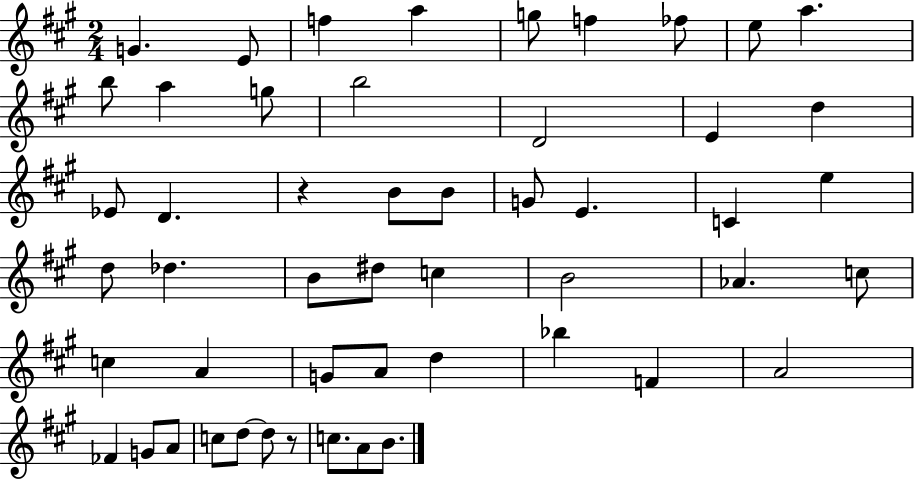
G4/q. E4/e F5/q A5/q G5/e F5/q Fb5/e E5/e A5/q. B5/e A5/q G5/e B5/h D4/h E4/q D5/q Eb4/e D4/q. R/q B4/e B4/e G4/e E4/q. C4/q E5/q D5/e Db5/q. B4/e D#5/e C5/q B4/h Ab4/q. C5/e C5/q A4/q G4/e A4/e D5/q Bb5/q F4/q A4/h Fb4/q G4/e A4/e C5/e D5/e D5/e R/e C5/e. A4/e B4/e.